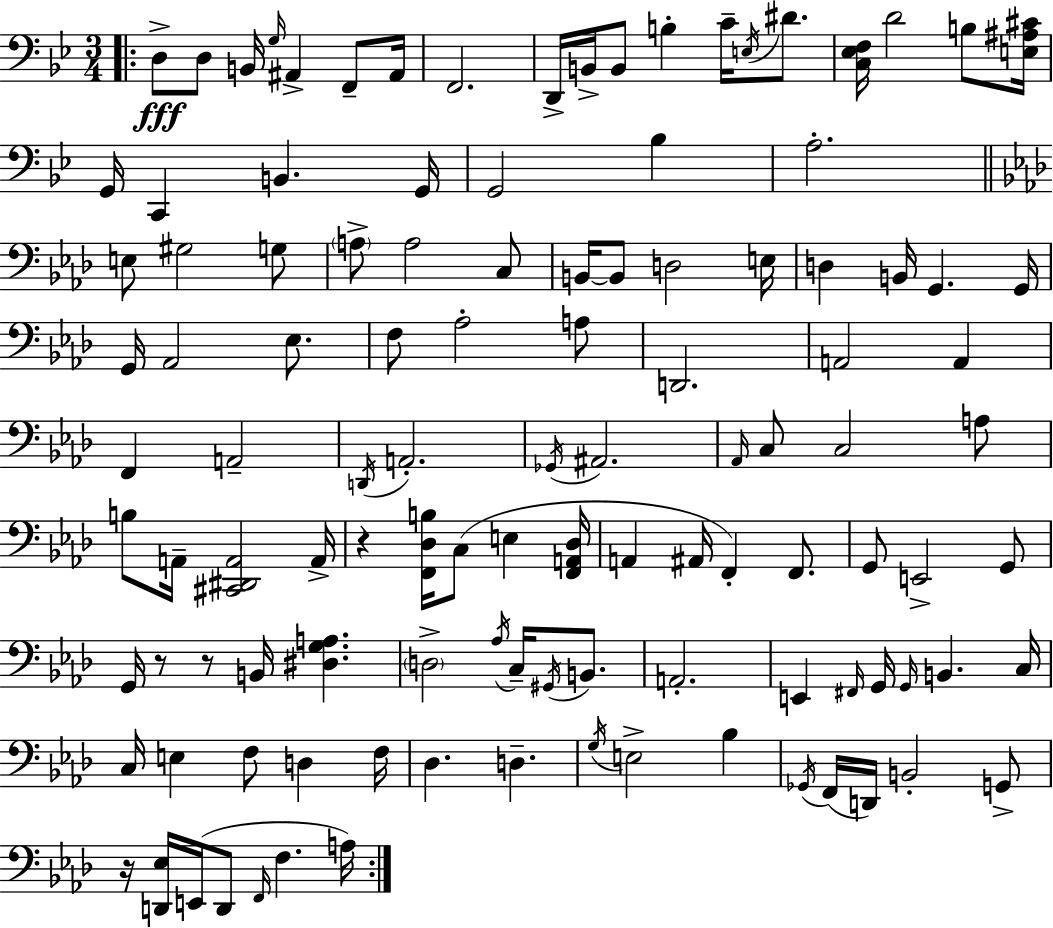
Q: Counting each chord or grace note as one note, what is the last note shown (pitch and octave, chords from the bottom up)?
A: A3